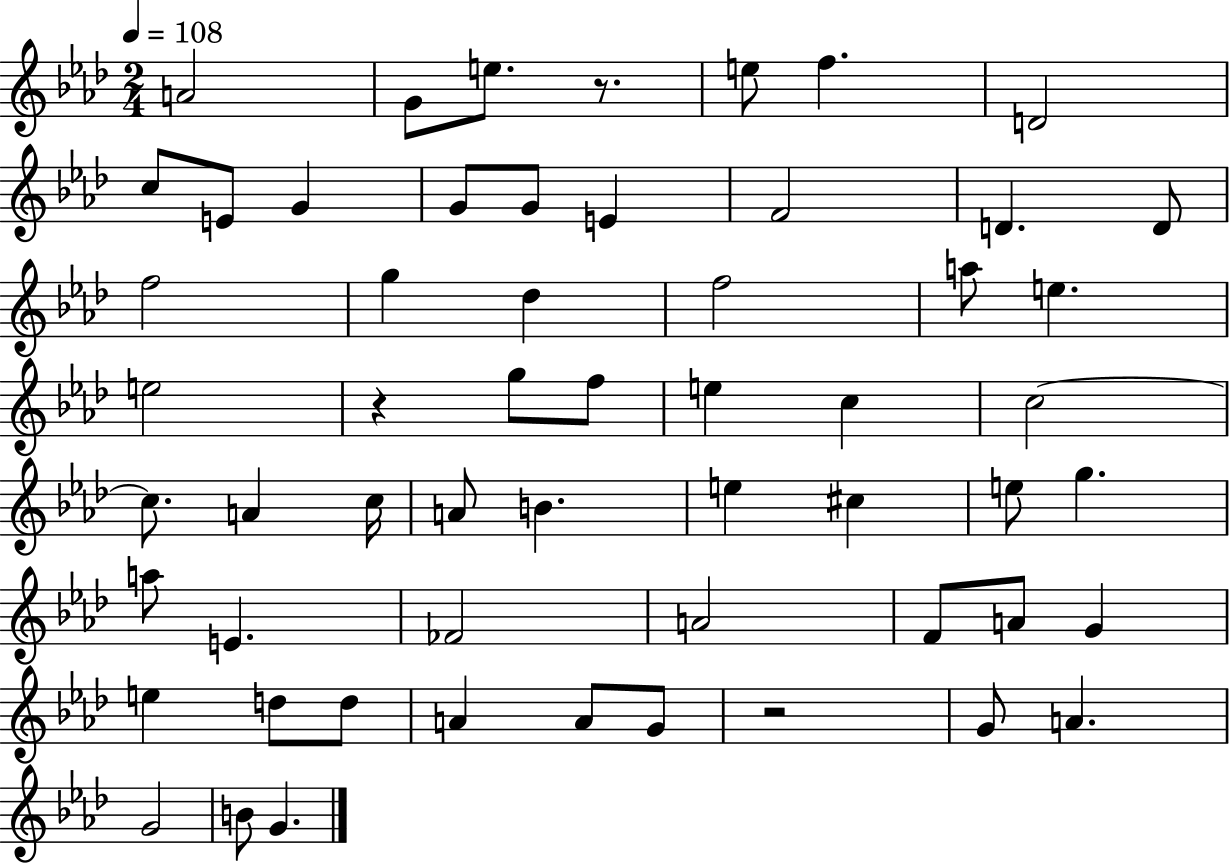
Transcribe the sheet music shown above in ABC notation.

X:1
T:
M:2/4
L:1/8
Q:1/4=108
K:Ab
=A4 | G =e3/2 z3/2 | =e f3 | =D4 |
c =E G2 | G G =E2 | F4 | =D3 =D |
f4 | g2 d2 | f4 | =a =e3 |
=e4 | z2 g f | =e2 c2 | c4- |
c3/2 =A2 c/2 | =A =B3 | =e2 ^c2 | =e g3 |
=a =E3 | _F4 | =A4 | F =A G2 |
=e2 =d =d | =A2 =A G | z4 | G =A3 |
G4 | =B G3 |]